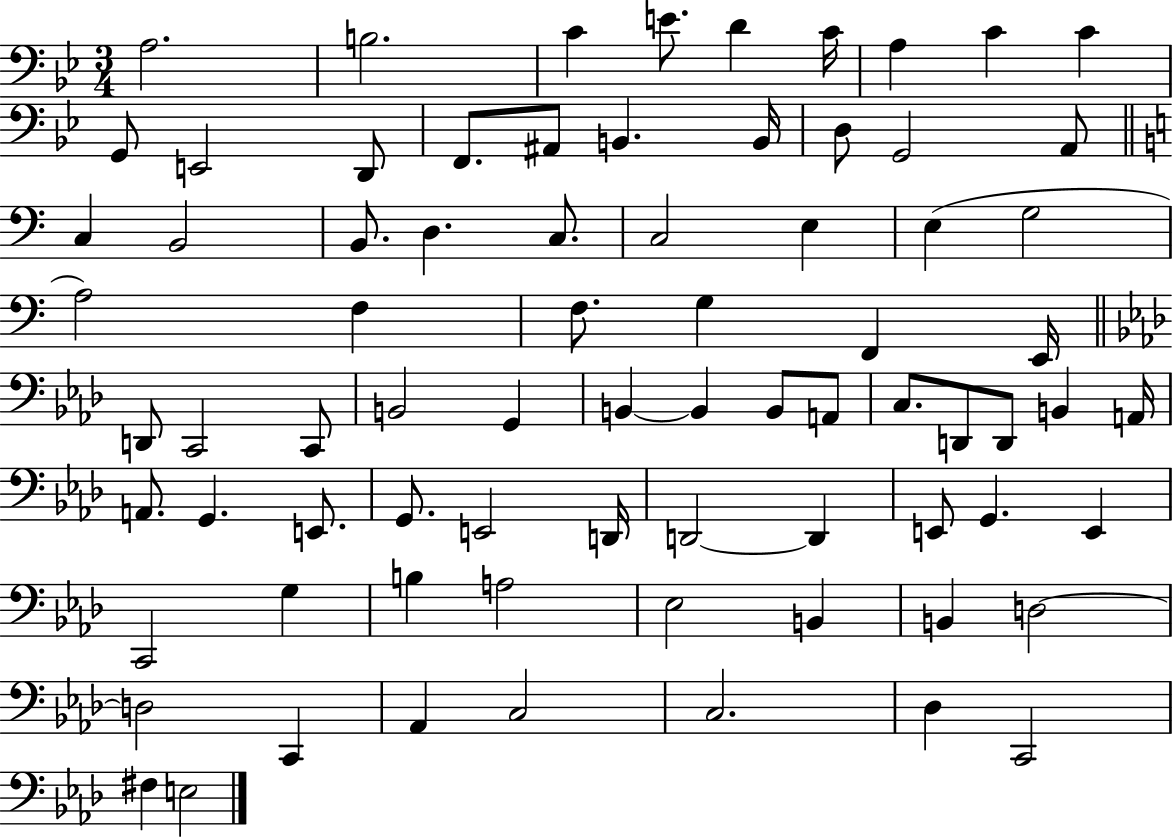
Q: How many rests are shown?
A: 0